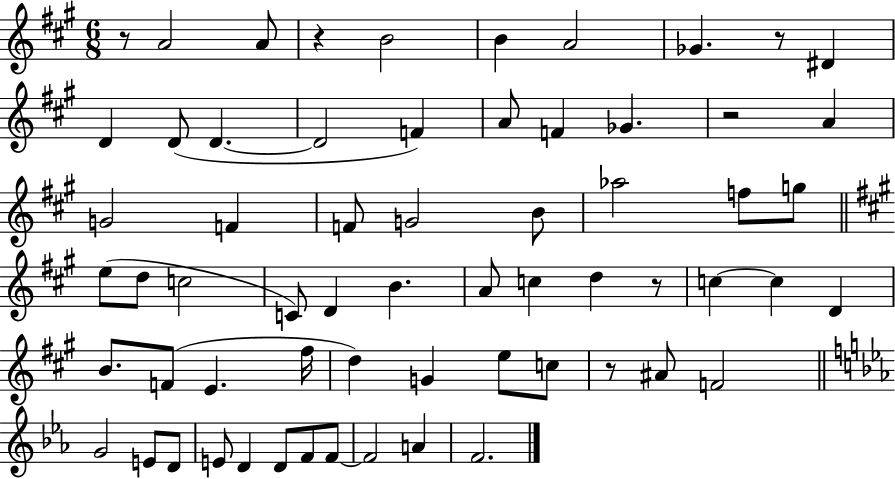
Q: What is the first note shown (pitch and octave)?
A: A4